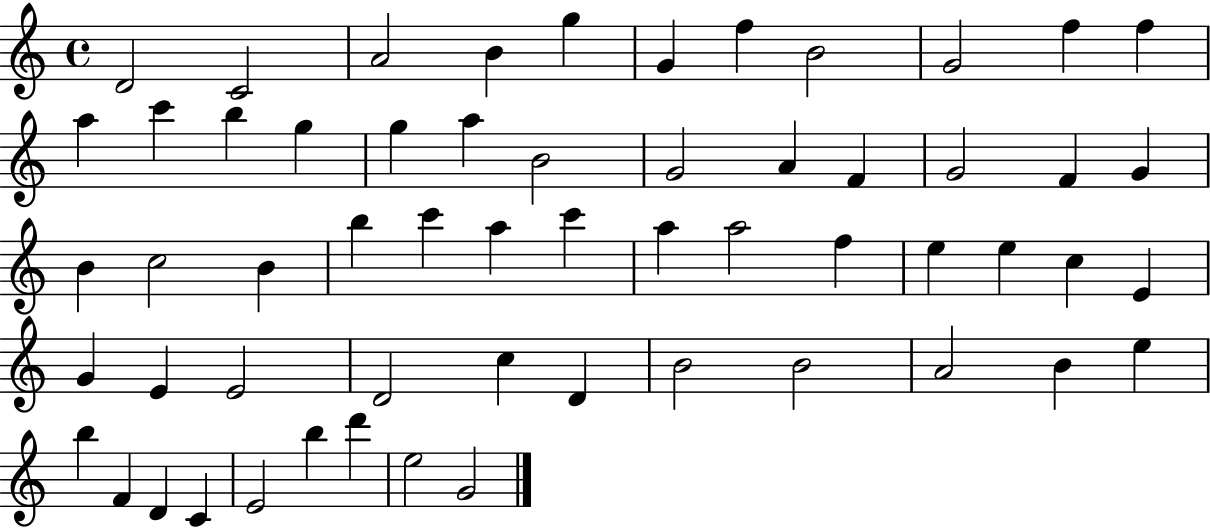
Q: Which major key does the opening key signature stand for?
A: C major